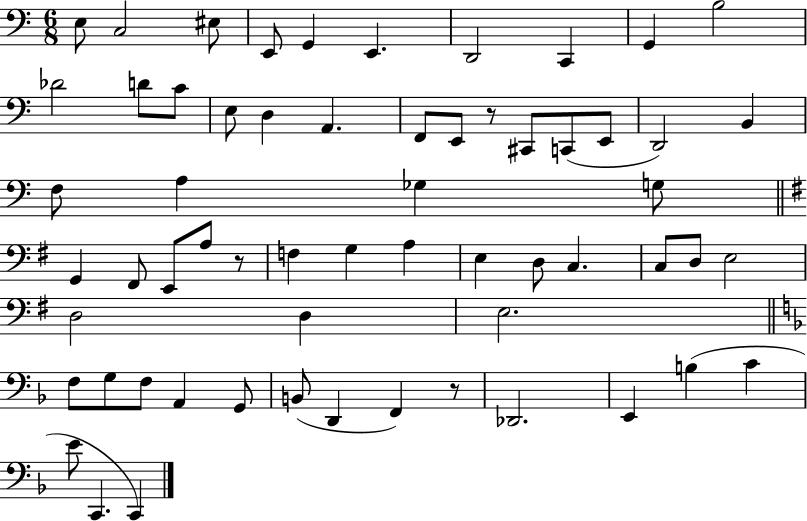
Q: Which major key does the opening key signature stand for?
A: C major